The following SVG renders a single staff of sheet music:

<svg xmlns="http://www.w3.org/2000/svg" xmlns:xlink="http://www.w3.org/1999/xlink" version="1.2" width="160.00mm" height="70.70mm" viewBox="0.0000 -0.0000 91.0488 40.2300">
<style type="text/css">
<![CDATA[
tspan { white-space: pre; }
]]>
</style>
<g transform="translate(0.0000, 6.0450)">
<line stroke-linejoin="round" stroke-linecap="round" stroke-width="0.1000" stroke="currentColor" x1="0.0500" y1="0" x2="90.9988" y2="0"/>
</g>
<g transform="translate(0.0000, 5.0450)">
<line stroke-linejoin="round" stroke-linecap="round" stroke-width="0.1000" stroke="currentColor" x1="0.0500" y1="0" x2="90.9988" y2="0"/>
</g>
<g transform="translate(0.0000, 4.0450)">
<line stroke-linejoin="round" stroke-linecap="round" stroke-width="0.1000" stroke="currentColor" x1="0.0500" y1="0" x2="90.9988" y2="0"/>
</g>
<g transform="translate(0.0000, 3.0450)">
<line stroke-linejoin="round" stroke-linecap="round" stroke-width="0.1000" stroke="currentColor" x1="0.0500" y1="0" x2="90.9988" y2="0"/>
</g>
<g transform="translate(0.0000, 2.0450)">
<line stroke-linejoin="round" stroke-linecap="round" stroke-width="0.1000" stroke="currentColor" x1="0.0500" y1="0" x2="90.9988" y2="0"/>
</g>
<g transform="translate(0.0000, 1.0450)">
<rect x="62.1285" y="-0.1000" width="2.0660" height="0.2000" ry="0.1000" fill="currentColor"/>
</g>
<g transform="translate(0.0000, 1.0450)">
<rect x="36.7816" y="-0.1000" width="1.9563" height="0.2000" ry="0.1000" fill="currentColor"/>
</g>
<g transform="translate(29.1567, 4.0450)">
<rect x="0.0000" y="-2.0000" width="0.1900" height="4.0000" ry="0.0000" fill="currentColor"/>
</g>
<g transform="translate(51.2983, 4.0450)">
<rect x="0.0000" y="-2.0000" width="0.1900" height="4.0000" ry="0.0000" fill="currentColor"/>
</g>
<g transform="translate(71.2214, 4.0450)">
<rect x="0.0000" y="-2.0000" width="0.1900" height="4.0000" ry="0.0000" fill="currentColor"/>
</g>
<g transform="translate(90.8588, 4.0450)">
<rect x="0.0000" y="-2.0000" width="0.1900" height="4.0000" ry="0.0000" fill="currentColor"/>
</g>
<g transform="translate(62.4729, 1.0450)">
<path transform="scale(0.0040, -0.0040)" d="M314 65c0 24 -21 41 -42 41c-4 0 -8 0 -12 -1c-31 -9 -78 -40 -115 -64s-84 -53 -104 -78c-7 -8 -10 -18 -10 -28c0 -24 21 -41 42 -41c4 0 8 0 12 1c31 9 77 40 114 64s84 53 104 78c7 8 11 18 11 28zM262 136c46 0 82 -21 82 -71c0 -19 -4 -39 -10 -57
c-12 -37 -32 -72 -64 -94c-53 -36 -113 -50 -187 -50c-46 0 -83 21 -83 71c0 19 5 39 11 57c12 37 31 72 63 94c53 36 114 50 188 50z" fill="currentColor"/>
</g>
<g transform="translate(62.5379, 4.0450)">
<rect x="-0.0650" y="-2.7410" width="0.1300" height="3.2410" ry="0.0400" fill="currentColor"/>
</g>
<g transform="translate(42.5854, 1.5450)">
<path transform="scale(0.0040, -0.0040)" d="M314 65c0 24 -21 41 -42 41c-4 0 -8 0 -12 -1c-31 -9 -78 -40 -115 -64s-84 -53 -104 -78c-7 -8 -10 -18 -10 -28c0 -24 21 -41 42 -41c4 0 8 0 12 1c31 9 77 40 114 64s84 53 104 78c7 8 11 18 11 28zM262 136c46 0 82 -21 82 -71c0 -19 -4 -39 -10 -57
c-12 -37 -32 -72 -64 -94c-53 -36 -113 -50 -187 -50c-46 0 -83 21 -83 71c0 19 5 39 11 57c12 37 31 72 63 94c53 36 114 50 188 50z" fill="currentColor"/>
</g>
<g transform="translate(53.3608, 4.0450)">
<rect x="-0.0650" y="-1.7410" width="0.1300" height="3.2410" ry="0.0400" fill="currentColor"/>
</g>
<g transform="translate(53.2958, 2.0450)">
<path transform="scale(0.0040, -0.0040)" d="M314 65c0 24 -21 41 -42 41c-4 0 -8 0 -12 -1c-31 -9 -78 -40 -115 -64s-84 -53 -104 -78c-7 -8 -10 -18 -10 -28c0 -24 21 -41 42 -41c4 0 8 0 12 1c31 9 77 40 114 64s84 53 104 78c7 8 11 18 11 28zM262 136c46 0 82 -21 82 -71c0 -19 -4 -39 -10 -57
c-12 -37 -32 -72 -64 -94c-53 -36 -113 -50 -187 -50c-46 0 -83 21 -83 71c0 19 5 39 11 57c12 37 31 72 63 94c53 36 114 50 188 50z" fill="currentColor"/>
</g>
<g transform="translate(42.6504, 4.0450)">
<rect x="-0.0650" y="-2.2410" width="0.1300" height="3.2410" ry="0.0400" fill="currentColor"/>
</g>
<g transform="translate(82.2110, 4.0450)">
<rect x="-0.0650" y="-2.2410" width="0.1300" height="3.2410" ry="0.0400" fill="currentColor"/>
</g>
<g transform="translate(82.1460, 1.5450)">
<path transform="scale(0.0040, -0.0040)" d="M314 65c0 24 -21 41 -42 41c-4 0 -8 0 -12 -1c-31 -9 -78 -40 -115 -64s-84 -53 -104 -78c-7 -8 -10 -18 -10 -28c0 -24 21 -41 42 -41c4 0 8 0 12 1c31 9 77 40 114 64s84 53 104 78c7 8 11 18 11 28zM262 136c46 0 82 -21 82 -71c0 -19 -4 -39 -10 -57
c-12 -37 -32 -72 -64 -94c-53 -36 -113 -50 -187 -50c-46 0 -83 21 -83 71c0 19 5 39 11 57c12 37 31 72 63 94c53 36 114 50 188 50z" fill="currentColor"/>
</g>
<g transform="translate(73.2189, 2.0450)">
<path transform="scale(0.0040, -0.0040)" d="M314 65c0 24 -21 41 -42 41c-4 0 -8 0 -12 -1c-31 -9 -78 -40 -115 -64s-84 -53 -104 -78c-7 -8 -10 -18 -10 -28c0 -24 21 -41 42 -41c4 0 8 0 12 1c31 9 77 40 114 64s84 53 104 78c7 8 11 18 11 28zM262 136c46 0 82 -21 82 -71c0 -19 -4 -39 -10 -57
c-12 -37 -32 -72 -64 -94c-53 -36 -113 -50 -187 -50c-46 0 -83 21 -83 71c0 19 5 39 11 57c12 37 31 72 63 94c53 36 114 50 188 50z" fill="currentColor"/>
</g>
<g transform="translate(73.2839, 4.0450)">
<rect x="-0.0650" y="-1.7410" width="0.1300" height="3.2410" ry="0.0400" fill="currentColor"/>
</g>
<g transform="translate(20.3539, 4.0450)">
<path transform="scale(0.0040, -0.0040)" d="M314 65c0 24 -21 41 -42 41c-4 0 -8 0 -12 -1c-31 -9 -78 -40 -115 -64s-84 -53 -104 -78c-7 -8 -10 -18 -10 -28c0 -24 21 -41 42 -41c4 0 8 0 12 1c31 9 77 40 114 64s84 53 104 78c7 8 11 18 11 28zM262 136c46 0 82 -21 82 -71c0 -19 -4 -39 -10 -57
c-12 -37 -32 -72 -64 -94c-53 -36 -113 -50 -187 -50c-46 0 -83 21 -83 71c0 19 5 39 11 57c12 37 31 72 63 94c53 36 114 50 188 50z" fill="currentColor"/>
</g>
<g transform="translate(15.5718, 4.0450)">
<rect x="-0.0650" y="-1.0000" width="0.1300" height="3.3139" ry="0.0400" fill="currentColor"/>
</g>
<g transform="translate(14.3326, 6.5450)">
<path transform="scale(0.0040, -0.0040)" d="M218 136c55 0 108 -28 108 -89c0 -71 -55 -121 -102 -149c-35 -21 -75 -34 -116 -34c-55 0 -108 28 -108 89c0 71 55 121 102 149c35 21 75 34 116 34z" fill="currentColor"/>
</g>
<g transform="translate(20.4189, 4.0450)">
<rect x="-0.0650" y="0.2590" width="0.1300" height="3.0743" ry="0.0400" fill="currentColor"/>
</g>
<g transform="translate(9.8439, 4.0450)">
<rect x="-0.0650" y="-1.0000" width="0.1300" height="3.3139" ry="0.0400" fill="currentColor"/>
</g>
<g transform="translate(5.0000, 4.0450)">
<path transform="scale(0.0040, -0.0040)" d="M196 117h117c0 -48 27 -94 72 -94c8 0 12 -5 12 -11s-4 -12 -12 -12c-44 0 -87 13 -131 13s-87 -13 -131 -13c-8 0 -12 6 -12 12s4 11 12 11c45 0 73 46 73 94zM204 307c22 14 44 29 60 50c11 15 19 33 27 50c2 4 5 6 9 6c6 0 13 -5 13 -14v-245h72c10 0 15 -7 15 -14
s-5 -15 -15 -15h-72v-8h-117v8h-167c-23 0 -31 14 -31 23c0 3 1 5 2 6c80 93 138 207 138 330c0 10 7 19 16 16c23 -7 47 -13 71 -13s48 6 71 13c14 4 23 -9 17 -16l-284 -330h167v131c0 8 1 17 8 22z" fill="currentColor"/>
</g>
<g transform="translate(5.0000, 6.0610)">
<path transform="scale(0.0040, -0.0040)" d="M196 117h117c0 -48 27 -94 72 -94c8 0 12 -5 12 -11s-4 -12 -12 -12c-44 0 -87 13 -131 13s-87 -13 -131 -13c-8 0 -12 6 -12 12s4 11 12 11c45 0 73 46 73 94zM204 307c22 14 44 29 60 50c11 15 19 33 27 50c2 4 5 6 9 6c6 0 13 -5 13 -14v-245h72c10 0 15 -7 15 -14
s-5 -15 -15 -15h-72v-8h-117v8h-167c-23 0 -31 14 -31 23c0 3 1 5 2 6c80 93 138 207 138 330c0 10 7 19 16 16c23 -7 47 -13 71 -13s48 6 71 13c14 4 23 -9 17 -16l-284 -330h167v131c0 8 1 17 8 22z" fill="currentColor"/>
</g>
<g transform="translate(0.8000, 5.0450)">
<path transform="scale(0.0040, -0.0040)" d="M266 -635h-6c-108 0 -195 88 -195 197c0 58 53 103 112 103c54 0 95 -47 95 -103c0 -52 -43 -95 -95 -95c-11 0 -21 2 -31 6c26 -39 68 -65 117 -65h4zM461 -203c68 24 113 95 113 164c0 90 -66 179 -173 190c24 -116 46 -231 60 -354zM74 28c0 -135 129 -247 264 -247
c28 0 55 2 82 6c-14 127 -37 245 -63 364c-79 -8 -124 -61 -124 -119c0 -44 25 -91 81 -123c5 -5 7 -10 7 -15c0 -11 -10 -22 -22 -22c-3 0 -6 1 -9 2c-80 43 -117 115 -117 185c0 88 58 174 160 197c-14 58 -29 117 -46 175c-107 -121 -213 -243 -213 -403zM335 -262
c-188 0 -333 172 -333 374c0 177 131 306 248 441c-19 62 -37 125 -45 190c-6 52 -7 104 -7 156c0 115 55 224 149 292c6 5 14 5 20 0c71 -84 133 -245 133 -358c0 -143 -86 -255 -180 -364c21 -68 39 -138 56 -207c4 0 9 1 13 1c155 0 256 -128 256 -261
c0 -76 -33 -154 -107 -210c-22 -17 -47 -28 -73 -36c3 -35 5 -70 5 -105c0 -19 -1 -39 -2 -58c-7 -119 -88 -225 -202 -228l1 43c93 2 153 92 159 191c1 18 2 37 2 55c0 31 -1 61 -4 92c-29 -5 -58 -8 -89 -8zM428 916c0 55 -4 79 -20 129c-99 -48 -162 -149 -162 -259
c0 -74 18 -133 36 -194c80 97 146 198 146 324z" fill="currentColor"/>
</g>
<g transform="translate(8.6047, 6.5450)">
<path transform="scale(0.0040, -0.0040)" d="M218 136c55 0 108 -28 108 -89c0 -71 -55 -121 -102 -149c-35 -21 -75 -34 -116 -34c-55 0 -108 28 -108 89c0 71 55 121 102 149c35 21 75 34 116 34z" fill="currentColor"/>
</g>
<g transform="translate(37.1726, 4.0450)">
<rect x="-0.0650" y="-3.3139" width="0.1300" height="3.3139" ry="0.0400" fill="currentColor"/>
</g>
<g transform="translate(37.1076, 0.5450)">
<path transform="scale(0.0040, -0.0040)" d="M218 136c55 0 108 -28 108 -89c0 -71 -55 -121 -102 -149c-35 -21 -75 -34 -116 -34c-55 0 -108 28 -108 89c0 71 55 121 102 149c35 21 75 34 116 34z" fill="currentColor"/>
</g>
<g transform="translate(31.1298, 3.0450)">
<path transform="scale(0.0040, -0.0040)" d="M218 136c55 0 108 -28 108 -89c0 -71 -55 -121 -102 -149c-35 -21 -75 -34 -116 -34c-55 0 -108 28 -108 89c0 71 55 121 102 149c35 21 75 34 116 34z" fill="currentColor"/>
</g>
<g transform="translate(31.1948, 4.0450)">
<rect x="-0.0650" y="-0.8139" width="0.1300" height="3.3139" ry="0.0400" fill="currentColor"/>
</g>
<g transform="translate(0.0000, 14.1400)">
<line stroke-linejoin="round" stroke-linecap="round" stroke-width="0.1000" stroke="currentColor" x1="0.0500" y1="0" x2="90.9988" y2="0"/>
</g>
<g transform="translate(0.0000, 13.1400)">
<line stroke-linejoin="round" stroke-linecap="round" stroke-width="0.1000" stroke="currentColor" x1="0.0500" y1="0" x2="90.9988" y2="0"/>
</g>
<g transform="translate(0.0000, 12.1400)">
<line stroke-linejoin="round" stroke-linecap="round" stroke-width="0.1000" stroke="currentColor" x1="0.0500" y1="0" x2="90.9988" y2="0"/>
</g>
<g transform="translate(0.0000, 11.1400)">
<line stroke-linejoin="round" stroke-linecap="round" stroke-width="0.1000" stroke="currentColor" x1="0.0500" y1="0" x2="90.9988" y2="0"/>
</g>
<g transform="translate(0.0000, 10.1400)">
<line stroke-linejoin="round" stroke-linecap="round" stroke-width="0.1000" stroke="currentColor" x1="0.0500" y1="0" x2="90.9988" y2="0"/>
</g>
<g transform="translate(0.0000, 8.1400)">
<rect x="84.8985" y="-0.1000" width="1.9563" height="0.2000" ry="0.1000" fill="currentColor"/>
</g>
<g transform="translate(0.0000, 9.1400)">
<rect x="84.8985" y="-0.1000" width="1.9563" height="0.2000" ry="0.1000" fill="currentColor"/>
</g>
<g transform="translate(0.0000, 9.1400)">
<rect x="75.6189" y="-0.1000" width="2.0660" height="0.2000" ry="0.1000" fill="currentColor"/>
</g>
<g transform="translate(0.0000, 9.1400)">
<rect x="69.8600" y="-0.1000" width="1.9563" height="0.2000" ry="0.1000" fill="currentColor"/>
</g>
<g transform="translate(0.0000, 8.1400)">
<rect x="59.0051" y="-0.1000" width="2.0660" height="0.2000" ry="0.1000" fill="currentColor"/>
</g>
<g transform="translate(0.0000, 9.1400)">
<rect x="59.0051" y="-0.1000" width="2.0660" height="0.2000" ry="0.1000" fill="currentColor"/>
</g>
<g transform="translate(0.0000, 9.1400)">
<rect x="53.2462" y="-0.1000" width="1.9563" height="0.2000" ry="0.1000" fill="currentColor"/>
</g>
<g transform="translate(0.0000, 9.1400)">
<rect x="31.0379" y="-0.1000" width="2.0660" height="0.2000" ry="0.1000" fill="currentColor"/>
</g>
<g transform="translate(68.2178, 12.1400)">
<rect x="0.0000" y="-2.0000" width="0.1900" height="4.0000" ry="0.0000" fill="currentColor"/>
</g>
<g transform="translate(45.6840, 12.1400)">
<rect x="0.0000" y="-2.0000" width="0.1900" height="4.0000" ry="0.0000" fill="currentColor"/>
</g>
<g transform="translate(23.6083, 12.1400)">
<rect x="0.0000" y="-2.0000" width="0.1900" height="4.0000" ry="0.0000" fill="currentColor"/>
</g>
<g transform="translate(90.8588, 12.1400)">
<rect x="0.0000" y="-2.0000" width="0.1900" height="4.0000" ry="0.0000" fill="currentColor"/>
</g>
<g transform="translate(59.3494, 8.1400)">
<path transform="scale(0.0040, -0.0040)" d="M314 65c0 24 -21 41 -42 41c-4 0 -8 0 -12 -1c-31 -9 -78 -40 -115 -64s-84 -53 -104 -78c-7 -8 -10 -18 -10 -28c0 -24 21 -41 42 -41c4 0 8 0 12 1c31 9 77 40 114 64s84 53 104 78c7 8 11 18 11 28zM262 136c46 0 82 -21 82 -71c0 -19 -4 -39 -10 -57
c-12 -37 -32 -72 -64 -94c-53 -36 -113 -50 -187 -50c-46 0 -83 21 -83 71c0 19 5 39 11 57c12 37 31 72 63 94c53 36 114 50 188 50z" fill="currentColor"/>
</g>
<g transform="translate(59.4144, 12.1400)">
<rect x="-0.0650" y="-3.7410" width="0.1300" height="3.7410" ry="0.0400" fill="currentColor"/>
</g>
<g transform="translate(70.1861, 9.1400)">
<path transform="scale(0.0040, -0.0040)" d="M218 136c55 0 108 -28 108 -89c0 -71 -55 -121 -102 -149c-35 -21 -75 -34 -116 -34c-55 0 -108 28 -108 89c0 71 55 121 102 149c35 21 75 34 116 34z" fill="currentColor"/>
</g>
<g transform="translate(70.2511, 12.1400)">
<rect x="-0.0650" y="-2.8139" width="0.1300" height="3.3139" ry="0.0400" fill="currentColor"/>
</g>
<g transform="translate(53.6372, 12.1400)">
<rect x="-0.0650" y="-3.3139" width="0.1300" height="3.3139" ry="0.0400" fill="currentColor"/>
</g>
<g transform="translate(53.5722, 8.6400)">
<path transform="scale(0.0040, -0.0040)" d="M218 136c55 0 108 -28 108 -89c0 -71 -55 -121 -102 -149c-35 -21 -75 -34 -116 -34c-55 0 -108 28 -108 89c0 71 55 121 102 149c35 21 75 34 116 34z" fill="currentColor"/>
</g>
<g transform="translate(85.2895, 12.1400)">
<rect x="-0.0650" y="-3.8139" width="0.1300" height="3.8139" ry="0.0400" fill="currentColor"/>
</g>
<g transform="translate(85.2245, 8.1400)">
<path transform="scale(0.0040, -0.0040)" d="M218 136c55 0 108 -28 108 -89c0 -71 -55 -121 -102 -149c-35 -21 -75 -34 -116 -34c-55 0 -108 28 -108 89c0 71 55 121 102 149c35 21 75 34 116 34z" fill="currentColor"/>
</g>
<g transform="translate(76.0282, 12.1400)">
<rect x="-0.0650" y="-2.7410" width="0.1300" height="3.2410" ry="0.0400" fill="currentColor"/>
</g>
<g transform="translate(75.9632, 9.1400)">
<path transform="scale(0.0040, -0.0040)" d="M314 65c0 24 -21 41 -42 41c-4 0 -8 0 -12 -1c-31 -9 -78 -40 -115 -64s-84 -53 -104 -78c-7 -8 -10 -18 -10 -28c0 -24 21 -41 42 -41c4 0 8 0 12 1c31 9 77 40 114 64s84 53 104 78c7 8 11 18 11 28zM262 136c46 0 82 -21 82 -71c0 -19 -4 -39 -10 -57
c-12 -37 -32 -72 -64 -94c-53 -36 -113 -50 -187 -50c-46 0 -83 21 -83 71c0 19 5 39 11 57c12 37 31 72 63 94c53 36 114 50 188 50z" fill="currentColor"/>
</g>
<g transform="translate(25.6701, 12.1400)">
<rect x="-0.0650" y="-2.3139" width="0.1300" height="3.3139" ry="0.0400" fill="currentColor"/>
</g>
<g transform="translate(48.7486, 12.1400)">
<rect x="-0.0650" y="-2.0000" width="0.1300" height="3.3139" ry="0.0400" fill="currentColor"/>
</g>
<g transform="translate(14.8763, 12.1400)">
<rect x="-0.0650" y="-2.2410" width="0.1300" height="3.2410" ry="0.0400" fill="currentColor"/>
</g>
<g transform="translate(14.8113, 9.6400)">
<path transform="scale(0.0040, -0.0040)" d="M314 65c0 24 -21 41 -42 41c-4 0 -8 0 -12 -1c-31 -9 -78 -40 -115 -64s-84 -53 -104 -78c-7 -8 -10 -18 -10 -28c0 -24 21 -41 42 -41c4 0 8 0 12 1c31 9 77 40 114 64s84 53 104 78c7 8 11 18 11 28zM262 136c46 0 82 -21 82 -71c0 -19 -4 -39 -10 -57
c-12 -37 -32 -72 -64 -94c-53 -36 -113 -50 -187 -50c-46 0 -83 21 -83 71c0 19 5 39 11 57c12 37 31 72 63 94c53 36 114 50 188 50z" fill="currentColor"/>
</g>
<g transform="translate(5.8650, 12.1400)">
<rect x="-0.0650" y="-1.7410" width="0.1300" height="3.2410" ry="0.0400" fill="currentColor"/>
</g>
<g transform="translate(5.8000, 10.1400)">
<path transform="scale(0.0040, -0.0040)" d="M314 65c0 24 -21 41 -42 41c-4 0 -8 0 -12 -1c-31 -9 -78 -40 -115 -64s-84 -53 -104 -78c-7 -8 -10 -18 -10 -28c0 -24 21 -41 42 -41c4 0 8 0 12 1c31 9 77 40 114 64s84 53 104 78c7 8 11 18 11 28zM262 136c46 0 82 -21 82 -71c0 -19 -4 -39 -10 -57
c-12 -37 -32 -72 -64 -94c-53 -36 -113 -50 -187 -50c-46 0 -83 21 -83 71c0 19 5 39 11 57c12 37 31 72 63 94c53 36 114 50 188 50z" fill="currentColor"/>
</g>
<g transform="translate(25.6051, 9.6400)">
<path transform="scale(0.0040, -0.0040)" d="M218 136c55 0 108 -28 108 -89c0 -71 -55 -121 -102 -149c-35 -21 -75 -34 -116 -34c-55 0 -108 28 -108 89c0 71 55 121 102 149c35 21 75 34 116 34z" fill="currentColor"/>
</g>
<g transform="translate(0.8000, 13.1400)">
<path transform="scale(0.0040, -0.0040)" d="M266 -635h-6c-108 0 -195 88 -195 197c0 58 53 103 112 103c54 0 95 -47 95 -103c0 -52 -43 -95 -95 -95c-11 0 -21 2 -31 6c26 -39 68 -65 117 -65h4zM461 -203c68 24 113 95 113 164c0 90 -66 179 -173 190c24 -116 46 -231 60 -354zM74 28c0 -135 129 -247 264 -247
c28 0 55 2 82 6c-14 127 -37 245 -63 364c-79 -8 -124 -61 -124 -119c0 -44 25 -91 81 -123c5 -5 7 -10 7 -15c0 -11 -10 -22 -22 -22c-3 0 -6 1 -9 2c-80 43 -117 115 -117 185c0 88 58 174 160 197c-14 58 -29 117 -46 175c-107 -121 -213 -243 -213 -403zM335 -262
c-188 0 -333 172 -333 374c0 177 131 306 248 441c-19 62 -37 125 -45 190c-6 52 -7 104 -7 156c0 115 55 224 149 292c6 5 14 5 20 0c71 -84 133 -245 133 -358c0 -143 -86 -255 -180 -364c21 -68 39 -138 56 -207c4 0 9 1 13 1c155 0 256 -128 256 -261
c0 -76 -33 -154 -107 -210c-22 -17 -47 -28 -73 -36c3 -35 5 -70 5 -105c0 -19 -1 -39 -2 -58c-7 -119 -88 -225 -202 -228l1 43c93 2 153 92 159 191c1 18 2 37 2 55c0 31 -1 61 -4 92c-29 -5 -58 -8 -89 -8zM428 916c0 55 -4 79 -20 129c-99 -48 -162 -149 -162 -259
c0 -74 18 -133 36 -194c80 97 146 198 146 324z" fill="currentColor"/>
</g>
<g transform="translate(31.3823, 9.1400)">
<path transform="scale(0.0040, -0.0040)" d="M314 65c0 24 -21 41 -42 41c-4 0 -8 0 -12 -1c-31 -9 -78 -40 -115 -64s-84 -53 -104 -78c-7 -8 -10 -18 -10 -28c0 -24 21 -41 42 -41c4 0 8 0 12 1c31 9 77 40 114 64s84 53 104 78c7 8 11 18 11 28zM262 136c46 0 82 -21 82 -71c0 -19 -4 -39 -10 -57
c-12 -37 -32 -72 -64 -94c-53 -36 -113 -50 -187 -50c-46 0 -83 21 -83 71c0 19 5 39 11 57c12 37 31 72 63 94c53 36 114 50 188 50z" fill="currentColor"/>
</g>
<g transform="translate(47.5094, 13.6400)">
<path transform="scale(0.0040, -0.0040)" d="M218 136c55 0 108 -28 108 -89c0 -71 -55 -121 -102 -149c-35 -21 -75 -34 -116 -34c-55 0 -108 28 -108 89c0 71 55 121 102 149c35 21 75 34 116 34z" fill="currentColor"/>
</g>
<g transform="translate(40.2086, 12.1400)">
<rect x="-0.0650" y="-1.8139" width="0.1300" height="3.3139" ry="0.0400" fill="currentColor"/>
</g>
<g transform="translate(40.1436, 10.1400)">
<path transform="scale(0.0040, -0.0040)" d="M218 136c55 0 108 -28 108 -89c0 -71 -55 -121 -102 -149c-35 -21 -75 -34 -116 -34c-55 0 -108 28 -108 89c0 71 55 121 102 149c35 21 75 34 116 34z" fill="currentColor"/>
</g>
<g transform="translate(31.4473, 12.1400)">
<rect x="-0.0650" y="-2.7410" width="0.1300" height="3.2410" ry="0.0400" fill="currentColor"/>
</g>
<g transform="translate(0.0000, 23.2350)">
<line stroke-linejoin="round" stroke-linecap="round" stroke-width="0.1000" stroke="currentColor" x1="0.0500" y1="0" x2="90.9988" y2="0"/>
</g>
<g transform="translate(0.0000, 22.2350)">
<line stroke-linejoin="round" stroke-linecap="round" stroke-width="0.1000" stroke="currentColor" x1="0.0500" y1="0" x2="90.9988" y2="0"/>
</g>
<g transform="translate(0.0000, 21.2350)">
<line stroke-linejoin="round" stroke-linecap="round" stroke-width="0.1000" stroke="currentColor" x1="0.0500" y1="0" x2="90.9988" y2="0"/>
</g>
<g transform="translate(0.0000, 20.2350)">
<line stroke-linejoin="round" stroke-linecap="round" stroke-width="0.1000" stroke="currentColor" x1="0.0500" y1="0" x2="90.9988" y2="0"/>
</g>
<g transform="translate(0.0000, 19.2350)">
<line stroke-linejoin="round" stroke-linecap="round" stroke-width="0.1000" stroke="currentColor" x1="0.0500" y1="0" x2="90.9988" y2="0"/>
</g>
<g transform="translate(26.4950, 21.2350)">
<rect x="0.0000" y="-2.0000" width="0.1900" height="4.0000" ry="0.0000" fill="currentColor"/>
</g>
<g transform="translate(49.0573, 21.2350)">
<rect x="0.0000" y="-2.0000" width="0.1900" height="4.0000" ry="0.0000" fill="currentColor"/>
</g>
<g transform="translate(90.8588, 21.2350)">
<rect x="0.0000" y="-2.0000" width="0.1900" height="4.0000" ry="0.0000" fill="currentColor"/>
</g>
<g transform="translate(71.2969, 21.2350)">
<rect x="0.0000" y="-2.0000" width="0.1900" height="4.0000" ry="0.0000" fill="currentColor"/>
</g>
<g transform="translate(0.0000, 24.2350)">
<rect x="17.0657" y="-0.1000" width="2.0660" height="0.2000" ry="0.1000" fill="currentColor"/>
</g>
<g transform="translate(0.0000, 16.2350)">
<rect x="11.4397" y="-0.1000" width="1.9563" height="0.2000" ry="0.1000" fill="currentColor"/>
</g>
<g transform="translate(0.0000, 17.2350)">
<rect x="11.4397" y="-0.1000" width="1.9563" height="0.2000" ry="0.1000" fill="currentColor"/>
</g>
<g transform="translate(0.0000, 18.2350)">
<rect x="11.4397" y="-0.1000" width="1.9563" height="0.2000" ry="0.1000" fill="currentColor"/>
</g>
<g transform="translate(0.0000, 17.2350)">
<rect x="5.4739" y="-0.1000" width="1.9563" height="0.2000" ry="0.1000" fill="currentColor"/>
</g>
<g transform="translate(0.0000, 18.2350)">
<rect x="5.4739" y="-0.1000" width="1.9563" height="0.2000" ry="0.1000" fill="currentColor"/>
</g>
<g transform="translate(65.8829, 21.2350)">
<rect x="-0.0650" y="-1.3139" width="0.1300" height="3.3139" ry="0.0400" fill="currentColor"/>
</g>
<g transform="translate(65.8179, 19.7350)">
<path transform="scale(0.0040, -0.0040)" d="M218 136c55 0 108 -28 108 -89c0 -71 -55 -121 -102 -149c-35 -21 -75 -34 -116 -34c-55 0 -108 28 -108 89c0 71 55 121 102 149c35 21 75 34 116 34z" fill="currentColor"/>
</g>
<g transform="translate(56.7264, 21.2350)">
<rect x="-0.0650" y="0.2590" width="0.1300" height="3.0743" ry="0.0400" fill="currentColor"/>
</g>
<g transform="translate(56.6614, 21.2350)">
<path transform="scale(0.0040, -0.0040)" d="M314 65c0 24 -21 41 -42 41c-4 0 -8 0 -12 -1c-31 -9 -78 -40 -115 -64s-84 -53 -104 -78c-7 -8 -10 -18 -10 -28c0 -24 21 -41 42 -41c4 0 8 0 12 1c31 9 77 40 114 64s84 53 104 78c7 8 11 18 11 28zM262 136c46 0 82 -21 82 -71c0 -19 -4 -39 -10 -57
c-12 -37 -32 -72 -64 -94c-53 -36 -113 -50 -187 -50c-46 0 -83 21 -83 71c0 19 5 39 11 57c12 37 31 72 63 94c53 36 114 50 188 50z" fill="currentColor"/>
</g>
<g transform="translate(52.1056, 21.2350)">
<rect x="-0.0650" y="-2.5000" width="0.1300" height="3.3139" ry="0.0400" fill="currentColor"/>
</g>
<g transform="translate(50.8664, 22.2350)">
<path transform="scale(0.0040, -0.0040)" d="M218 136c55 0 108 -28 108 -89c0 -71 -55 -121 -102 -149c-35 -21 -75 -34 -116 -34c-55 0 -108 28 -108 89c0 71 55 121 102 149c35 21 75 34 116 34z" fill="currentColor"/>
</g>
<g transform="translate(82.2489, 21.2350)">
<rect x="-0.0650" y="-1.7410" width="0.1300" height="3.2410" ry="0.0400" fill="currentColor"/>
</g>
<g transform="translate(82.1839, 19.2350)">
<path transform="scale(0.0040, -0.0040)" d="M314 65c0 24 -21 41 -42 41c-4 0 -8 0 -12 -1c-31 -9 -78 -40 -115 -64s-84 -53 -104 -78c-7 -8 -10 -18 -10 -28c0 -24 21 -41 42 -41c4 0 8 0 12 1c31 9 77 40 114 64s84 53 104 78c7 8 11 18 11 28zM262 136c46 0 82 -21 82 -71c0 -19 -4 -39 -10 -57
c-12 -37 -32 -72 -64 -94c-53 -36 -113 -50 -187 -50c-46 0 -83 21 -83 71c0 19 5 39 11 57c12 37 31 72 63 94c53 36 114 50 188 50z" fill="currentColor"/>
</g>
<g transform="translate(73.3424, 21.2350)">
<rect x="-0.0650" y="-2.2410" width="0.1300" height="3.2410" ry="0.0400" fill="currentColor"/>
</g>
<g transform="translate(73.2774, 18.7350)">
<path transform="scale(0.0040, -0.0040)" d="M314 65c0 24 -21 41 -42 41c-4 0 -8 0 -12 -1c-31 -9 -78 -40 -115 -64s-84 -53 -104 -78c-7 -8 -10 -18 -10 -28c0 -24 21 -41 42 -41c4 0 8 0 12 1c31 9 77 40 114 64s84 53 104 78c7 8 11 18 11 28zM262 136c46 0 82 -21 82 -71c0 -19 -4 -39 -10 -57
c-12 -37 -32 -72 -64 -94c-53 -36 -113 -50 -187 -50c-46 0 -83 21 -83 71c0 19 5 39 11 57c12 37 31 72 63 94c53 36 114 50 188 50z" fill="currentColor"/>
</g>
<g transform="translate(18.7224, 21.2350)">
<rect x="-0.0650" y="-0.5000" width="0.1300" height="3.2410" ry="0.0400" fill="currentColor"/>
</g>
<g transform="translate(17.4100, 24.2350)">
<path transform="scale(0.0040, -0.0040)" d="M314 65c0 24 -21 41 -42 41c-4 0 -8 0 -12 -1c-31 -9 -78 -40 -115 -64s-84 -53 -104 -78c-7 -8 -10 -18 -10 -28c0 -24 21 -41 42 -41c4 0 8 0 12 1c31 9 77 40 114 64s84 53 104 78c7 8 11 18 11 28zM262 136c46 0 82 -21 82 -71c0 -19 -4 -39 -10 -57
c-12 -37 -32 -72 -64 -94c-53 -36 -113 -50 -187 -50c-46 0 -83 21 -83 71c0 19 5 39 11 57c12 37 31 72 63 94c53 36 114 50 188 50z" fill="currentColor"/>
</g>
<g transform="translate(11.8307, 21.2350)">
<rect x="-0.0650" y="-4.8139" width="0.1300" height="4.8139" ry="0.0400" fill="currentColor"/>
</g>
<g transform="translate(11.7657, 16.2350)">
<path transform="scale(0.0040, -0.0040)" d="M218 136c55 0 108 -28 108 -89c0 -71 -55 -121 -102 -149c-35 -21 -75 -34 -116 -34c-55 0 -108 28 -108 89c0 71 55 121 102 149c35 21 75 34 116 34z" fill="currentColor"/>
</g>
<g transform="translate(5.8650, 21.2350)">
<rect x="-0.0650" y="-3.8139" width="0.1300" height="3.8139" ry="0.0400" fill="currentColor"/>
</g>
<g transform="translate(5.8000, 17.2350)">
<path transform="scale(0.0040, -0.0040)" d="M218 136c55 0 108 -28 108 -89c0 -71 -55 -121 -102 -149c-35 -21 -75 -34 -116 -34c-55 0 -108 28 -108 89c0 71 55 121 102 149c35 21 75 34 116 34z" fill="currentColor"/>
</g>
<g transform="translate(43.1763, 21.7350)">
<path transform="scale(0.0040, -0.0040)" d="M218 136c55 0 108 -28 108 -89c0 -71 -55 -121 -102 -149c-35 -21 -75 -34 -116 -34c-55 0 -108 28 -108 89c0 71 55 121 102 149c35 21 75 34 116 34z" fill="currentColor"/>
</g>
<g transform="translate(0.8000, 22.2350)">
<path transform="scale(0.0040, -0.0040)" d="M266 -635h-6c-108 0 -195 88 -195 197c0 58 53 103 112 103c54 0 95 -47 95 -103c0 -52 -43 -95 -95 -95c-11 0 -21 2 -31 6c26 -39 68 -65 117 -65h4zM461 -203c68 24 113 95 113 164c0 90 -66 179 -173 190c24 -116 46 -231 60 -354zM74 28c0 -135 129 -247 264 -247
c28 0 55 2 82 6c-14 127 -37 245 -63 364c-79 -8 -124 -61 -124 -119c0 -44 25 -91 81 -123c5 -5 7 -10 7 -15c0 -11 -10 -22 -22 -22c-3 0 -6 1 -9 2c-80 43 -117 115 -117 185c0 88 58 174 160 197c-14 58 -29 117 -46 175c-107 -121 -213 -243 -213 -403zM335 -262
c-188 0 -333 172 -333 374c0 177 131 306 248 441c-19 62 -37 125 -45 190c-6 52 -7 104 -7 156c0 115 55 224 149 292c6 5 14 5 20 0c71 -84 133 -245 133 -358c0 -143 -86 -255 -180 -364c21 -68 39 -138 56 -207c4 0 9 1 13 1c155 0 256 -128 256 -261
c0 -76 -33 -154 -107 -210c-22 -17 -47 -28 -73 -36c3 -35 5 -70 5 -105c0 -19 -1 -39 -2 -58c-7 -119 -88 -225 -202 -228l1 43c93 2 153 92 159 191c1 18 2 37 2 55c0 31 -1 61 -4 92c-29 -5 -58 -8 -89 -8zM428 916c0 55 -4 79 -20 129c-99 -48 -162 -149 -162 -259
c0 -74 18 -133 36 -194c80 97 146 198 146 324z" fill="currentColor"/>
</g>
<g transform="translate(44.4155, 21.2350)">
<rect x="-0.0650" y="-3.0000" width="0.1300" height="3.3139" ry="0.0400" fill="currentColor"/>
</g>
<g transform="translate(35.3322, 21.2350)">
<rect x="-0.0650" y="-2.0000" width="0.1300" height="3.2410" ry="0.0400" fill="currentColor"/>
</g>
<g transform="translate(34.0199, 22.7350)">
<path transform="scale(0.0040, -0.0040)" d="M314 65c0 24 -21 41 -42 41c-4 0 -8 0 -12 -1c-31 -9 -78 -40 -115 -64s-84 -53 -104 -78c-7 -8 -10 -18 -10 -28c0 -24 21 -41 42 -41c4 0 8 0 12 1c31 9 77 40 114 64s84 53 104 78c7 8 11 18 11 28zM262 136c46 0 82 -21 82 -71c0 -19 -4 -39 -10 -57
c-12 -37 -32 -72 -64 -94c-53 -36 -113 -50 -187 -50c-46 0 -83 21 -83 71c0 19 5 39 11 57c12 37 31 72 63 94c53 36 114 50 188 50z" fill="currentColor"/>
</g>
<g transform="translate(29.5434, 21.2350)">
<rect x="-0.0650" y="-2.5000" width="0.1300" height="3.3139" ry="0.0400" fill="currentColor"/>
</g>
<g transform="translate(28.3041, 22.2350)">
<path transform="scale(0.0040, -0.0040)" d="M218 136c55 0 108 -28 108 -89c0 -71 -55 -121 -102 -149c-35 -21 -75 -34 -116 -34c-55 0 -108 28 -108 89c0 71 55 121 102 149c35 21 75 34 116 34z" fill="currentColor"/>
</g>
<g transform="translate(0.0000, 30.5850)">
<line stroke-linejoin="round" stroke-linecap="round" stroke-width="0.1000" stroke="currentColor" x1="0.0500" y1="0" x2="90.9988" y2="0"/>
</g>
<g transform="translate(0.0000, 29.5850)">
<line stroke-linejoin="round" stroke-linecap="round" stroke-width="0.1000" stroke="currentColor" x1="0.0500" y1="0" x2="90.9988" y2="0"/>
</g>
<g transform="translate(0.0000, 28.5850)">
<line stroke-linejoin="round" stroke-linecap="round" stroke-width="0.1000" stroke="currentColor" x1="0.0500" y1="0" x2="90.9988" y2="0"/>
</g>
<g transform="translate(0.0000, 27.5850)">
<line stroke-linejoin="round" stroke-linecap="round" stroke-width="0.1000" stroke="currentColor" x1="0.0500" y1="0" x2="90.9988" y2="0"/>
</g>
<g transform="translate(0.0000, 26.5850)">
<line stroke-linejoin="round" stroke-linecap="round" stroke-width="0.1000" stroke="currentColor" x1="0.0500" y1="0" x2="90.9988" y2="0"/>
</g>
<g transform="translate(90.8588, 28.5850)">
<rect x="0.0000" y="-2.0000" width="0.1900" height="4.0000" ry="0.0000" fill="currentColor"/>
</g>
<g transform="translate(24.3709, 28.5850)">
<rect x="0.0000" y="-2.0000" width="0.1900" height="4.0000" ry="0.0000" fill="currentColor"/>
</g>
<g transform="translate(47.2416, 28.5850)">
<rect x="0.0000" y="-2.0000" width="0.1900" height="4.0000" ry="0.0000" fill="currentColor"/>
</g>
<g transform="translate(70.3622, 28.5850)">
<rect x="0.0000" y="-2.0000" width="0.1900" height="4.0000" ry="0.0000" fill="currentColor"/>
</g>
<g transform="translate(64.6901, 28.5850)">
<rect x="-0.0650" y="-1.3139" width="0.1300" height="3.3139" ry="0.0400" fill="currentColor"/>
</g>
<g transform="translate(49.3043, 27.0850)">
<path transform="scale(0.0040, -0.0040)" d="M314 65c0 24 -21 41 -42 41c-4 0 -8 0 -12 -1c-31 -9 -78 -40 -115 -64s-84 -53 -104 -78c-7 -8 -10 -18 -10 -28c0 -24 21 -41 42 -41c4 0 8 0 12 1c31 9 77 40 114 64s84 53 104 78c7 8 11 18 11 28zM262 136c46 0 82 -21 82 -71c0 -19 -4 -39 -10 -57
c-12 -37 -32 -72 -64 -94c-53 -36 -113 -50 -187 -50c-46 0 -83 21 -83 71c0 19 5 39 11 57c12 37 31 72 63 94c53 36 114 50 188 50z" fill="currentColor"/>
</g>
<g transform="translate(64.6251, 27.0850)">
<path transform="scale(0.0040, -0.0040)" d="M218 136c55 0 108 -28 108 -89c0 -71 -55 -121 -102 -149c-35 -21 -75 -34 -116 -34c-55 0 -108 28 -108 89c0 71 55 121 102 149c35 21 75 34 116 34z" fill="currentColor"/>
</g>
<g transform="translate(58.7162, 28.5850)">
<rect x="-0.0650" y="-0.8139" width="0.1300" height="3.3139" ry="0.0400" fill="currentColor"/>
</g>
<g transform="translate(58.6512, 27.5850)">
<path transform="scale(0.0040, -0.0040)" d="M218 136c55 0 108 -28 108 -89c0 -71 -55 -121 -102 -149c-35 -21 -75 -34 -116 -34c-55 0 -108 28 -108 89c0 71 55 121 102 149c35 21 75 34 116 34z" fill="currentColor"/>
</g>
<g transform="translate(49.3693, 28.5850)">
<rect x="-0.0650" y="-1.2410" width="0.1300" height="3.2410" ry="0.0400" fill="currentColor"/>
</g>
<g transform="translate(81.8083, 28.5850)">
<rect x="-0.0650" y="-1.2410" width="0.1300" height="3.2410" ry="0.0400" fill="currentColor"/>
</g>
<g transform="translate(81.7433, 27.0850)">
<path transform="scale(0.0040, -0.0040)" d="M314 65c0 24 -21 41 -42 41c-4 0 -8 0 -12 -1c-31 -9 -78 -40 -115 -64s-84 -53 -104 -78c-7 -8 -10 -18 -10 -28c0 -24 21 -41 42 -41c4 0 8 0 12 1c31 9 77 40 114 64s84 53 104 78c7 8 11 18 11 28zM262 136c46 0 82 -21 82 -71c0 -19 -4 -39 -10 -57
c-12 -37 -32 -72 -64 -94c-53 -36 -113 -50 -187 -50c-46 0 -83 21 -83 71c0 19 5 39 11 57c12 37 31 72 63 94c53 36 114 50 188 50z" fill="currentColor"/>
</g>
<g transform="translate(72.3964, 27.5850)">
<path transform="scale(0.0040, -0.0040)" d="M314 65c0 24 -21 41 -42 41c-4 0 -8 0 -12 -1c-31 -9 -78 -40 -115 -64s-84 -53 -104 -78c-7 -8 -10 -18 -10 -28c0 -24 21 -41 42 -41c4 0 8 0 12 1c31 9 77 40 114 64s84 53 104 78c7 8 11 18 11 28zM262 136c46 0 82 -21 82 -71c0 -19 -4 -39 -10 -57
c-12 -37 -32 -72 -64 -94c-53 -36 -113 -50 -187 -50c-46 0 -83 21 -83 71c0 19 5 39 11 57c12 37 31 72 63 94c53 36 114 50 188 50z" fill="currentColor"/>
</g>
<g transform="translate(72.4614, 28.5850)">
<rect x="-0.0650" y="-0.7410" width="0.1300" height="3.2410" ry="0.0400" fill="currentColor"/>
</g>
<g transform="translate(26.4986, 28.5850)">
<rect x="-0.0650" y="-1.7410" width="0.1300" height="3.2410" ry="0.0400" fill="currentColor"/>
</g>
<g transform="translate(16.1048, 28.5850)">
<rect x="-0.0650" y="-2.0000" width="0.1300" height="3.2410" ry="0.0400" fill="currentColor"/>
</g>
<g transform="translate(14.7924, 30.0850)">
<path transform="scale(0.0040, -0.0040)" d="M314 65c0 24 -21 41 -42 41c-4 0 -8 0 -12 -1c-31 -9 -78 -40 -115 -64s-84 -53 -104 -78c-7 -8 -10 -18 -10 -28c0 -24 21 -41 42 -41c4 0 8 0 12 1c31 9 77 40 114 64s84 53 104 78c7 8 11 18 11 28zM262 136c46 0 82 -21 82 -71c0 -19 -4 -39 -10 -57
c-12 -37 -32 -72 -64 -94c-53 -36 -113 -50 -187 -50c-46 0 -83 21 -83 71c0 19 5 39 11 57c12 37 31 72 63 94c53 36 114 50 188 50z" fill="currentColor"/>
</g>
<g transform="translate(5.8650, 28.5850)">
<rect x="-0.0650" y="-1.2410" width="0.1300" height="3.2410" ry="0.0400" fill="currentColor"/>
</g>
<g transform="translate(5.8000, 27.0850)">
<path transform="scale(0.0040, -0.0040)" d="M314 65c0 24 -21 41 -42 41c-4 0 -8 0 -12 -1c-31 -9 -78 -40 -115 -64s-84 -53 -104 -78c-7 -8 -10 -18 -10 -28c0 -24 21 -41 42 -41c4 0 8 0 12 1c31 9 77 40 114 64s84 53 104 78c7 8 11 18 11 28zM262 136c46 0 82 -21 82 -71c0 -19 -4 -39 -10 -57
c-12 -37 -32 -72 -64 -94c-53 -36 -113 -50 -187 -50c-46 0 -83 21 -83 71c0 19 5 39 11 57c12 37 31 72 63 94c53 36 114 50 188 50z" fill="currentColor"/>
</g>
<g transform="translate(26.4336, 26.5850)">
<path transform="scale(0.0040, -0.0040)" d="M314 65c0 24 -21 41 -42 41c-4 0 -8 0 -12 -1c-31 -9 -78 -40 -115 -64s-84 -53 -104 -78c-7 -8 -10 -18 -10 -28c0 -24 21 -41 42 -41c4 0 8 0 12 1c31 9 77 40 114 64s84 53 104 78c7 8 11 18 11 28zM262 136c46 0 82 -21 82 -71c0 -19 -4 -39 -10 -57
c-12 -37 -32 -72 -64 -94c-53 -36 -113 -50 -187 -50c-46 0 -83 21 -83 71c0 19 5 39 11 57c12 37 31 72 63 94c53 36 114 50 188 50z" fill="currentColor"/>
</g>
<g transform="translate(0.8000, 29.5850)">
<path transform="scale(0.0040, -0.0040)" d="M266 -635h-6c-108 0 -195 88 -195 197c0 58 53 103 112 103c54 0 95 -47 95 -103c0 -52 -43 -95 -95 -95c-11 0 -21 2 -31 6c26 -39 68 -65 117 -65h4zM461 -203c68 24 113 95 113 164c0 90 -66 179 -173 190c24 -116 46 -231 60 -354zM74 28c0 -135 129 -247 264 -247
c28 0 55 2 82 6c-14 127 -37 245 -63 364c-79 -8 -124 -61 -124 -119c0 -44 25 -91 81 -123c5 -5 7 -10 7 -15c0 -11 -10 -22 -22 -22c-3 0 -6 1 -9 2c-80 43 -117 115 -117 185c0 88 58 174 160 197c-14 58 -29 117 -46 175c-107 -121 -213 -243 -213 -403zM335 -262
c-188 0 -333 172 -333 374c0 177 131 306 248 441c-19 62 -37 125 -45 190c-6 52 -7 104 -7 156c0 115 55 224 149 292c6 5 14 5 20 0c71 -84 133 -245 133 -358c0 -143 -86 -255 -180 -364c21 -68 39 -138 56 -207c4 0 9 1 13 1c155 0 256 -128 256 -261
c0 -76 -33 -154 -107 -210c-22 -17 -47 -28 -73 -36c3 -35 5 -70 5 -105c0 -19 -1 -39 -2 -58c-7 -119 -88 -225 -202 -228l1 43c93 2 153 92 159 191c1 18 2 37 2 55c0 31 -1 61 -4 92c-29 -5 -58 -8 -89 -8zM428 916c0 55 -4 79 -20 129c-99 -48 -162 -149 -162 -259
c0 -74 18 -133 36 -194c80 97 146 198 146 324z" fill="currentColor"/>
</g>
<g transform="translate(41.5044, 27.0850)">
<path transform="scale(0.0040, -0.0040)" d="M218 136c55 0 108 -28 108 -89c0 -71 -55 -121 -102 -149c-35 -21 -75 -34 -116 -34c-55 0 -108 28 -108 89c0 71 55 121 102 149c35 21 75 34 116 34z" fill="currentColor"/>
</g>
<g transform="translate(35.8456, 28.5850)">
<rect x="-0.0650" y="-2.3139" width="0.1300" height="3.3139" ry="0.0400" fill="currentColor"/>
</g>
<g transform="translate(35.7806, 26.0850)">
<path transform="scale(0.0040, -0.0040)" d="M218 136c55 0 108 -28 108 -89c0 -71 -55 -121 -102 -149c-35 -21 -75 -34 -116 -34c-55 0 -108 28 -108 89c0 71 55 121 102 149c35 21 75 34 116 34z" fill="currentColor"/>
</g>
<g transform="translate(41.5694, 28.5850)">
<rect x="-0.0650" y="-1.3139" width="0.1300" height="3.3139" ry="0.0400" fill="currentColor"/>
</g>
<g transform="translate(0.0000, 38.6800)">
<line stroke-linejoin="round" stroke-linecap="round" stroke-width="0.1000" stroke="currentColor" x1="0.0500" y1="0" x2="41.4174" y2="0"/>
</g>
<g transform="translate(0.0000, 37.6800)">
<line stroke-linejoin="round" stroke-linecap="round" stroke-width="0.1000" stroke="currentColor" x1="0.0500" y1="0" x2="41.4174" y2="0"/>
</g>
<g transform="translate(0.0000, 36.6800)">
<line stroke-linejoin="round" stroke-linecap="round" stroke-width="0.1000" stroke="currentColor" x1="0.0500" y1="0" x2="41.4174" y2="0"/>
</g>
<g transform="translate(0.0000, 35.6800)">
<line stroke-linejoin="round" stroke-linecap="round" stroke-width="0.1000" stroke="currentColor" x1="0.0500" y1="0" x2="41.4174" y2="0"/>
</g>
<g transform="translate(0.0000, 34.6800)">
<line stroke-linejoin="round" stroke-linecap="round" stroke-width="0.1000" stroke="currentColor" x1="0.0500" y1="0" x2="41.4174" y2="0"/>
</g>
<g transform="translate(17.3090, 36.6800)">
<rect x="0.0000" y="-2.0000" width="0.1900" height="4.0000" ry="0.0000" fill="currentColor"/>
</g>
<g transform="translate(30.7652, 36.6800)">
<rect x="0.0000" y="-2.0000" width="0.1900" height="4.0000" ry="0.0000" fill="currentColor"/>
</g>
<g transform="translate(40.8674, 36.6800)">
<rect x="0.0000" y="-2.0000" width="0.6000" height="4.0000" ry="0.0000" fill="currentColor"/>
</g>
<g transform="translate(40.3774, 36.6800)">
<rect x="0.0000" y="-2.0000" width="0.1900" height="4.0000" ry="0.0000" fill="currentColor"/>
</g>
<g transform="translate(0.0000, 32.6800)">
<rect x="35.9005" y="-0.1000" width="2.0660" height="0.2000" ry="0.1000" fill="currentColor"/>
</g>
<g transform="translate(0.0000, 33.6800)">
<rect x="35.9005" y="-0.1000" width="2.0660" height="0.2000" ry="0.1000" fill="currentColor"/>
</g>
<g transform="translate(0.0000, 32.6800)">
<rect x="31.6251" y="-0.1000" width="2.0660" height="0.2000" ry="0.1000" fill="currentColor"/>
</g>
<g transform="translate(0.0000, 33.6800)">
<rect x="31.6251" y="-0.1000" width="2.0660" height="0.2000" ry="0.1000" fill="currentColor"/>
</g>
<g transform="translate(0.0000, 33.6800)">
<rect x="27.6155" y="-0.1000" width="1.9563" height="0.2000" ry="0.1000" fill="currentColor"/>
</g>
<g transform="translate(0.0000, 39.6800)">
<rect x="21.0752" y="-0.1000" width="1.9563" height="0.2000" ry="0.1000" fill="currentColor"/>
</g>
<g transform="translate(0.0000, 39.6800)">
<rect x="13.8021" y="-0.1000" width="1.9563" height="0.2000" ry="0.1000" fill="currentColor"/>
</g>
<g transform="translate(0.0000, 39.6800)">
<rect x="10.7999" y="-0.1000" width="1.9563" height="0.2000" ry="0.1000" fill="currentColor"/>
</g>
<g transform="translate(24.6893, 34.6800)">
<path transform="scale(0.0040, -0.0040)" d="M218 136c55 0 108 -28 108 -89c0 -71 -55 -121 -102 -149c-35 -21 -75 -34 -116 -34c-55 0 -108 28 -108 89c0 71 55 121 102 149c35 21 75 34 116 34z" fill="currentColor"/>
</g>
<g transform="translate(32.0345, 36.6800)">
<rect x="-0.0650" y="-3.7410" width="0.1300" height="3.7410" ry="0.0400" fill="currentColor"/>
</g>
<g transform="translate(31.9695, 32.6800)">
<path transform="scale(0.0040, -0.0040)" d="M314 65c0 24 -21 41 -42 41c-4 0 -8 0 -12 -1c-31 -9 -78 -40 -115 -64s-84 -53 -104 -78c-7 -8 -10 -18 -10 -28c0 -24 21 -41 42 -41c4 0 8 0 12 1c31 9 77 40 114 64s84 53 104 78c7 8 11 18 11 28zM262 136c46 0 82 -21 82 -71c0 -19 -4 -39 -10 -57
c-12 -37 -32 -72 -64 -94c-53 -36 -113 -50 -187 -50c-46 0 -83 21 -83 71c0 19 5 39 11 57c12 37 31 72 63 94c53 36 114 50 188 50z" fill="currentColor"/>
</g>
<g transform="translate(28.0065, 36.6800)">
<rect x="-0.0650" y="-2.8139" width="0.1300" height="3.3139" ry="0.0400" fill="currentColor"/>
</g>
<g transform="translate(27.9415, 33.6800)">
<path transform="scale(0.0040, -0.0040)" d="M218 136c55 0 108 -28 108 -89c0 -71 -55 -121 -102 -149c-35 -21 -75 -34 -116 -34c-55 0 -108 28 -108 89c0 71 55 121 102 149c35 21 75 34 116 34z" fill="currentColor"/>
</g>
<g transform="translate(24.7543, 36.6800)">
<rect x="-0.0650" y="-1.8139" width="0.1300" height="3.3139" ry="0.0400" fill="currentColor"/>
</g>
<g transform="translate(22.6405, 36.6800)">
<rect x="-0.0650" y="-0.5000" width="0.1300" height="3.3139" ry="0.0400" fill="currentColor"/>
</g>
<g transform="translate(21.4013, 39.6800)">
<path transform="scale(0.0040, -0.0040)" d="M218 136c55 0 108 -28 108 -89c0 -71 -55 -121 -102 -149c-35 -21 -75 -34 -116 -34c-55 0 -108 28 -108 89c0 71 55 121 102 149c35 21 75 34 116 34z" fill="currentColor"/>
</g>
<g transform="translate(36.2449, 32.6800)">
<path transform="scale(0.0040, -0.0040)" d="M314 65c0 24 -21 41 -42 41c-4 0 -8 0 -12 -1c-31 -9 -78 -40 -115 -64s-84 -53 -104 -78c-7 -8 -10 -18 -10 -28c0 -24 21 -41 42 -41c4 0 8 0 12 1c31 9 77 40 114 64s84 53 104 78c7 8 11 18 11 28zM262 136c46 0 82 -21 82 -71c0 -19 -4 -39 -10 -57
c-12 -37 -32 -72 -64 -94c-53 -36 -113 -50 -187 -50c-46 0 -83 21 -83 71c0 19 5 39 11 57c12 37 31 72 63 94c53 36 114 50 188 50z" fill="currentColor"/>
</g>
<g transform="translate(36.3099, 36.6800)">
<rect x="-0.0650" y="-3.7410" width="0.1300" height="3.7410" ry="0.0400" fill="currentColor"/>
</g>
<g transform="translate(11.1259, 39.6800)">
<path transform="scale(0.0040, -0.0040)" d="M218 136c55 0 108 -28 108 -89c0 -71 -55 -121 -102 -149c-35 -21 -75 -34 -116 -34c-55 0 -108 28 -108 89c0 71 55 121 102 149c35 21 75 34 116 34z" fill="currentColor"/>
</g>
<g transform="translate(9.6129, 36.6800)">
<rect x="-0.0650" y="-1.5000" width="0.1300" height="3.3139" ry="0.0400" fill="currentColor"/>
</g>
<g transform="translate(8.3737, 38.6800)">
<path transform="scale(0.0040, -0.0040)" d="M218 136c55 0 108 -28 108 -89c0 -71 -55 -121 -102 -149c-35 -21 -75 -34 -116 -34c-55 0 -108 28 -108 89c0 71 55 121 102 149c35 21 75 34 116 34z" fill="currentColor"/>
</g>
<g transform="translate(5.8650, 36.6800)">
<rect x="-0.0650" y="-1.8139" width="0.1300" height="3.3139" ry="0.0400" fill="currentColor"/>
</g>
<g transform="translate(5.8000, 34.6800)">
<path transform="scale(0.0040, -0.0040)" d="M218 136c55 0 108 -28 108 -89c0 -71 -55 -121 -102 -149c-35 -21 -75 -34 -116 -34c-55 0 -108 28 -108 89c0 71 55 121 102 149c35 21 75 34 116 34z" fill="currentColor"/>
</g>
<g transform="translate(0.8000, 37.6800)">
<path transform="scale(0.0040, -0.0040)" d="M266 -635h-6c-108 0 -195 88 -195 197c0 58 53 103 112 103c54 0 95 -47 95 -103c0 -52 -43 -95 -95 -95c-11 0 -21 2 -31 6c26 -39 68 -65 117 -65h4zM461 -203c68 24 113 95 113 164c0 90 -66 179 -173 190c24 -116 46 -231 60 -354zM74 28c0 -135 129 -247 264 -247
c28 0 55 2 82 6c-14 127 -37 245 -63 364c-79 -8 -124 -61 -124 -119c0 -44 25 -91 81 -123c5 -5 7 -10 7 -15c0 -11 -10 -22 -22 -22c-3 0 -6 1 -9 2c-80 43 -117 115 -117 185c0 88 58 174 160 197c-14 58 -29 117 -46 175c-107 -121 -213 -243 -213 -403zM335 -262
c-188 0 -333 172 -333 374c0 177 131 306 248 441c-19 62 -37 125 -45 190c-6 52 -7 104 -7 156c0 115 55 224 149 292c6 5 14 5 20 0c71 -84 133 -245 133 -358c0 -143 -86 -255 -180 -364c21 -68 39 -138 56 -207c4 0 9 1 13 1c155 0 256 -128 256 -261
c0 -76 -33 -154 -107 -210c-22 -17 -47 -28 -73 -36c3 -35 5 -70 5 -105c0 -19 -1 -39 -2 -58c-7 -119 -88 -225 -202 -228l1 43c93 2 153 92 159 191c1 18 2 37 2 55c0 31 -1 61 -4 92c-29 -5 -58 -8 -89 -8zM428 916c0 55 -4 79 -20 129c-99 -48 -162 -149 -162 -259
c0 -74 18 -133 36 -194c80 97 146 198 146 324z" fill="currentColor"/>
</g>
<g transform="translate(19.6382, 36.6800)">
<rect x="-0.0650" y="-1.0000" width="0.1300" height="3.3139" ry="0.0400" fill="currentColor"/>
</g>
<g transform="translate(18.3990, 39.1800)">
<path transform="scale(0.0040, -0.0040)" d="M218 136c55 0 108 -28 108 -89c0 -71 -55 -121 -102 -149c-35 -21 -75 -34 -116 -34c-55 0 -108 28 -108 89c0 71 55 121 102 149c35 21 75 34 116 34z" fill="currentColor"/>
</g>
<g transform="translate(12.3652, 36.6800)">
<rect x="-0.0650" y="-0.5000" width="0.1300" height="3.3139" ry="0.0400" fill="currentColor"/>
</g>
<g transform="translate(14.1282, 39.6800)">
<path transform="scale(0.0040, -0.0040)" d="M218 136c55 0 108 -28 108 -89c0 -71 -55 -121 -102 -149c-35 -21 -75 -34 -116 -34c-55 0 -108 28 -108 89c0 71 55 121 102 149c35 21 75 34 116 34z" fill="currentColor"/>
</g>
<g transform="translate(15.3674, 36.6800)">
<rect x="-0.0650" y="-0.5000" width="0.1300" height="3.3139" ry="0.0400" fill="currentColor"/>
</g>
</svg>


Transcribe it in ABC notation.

X:1
T:
M:4/4
L:1/8
K:C
D2 D2 B4 | d2 b2 g4 | f4 a4 | f4 g4 |
f4 g4 | g2 a4 f2 | F2 b2 c'4 | a2 a4 c'2 |
c'2 e'2 C4 | G2 F4 A2 | G2 B4 e2 | g4 f4 |
e4 F4 | f4 g2 e2 | e4 d2 e2 | d4 e4 |
f2 E2 C2 C2 | D2 C2 f2 a2 | c'4 c'4 |]